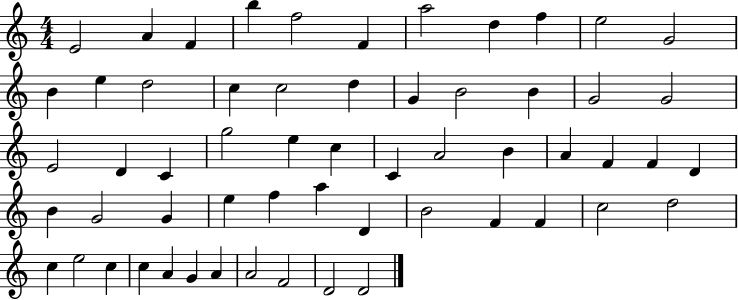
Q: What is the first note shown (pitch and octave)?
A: E4